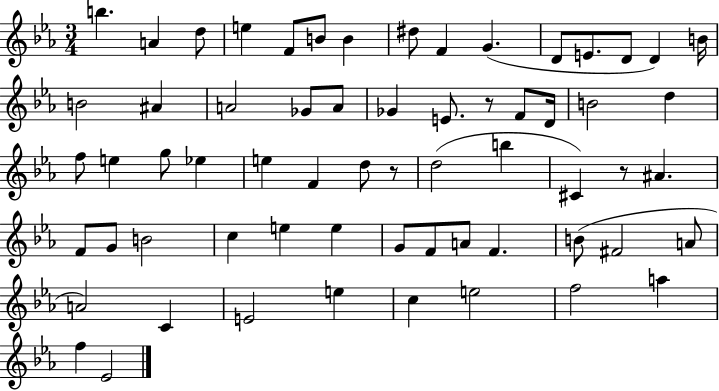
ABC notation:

X:1
T:
M:3/4
L:1/8
K:Eb
=b3 =A2 d | =e2 F =B =B2 | ^d F2 (G3 | D =E3/2 D D2) =B/2 |
=B4 ^A2 | =A4 _G =A | _G2 =E3/2 z F D/2 | =B4 d2 |
f =e2 g _e2 | =e2 F2 d z | (d4 =b2 | ^C2) z ^A3 |
F G =B4 | c2 =e2 =e2 | G F =A F3 | (=B ^F4 =A |
=A4) C2 | =E4 =e2 | c2 =e4 | f4 =a2 |
f2 E4 |]